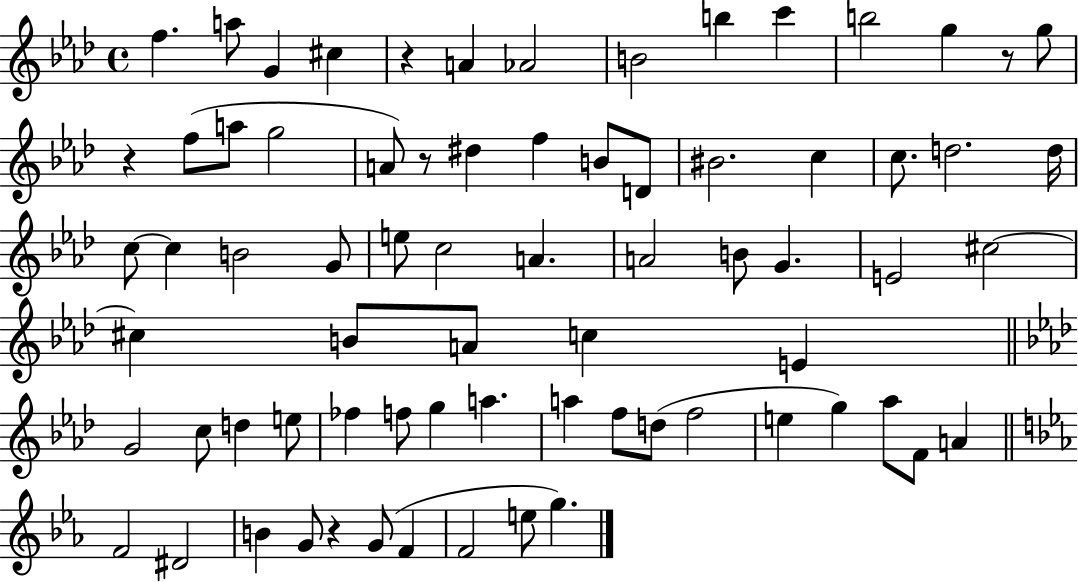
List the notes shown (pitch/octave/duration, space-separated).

F5/q. A5/e G4/q C#5/q R/q A4/q Ab4/h B4/h B5/q C6/q B5/h G5/q R/e G5/e R/q F5/e A5/e G5/h A4/e R/e D#5/q F5/q B4/e D4/e B#4/h. C5/q C5/e. D5/h. D5/s C5/e C5/q B4/h G4/e E5/e C5/h A4/q. A4/h B4/e G4/q. E4/h C#5/h C#5/q B4/e A4/e C5/q E4/q G4/h C5/e D5/q E5/e Fb5/q F5/e G5/q A5/q. A5/q F5/e D5/e F5/h E5/q G5/q Ab5/e F4/e A4/q F4/h D#4/h B4/q G4/e R/q G4/e F4/q F4/h E5/e G5/q.